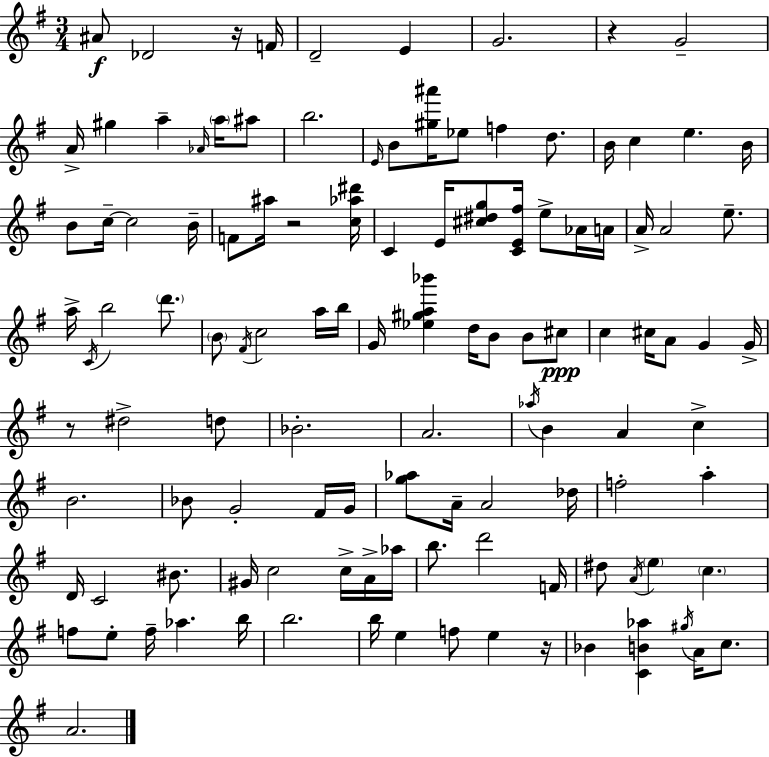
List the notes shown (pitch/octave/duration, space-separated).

A#4/e Db4/h R/s F4/s D4/h E4/q G4/h. R/q G4/h A4/s G#5/q A5/q {Ab4/s} A5/s A#5/e B5/h. {E4/s} B4/e [G#5,A#6]/s Eb5/e F5/q D5/e. B4/s C5/q E5/q. B4/s B4/e C5/s C5/h B4/s F4/e A#5/s R/h [C5,Ab5,D#6]/s C4/q E4/s [C#5,D#5,G5]/e [C4,E4,F#5]/s E5/e Ab4/s A4/s A4/s A4/h E5/e. A5/s {C4/s} B5/h D6/e. B4/e {F#4/s} C5/h A5/s B5/s G4/s [Eb5,G#5,A5,Bb6]/q D5/s B4/e B4/e C#5/e C5/q C#5/s A4/e G4/q G4/s R/e D#5/h D5/e Bb4/h. A4/h. {Ab5/s} B4/q A4/q C5/q B4/h. Bb4/e G4/h F#4/s G4/s [G5,Ab5]/e A4/s A4/h Db5/s F5/h A5/q D4/s C4/h B#4/e. G#4/s C5/h C5/s A4/s Ab5/s B5/e. D6/h F4/s D#5/e {A4/s} E5/q C5/q. F5/e E5/e F5/s Ab5/q. B5/s B5/h. B5/s E5/q F5/e E5/q R/s Bb4/q [C4,B4,Ab5]/q {G#5/s} A4/s C5/e. A4/h.